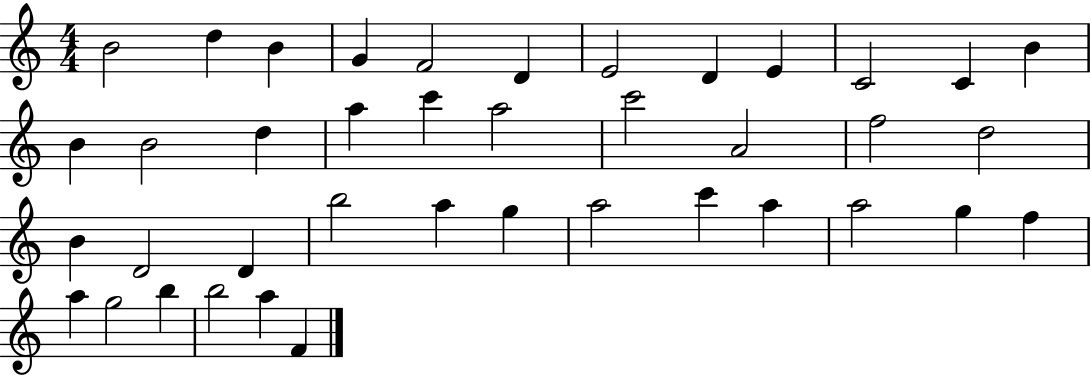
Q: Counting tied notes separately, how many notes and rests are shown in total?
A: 40